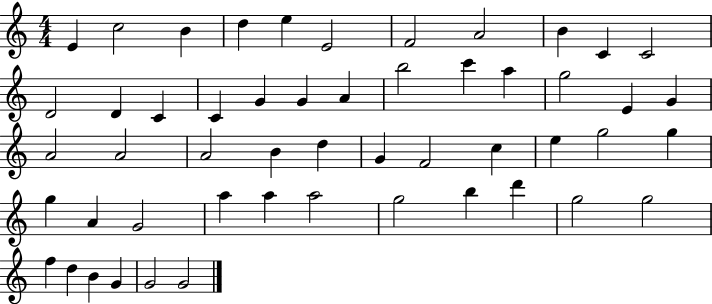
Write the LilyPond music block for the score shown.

{
  \clef treble
  \numericTimeSignature
  \time 4/4
  \key c \major
  e'4 c''2 b'4 | d''4 e''4 e'2 | f'2 a'2 | b'4 c'4 c'2 | \break d'2 d'4 c'4 | c'4 g'4 g'4 a'4 | b''2 c'''4 a''4 | g''2 e'4 g'4 | \break a'2 a'2 | a'2 b'4 d''4 | g'4 f'2 c''4 | e''4 g''2 g''4 | \break g''4 a'4 g'2 | a''4 a''4 a''2 | g''2 b''4 d'''4 | g''2 g''2 | \break f''4 d''4 b'4 g'4 | g'2 g'2 | \bar "|."
}